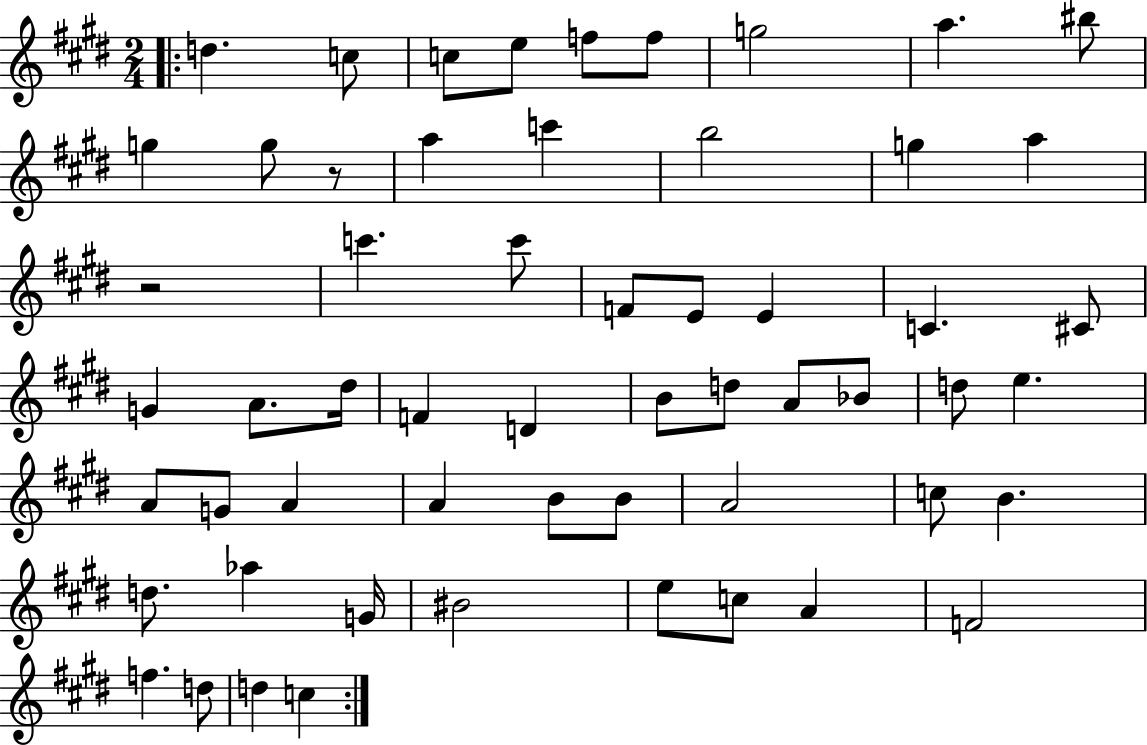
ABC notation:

X:1
T:
M:2/4
L:1/8
K:E
|: =d3 =c | =c e =f =f | =g4 | a3 ^b |
=g2 =g z | a2 =c'2 | b4 | =g2 a2 |
z4 | =c'3 =c' | =F E E2 | =C3 ^C |
=G2 A3/2 d/2 | =F2 =D2 | B =d A _B | =d e3 |
A =G A2 | A2 B B | A4 | =c B3 |
=d3/2 _a2 =G/2 | ^B4 | e =c A2 | =F4 |
=f3 =d | =d2 =c2 :|